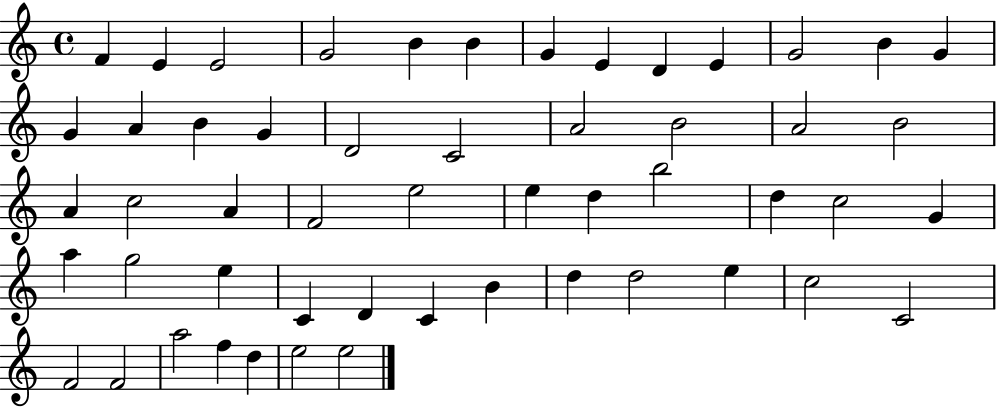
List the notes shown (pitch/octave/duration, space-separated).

F4/q E4/q E4/h G4/h B4/q B4/q G4/q E4/q D4/q E4/q G4/h B4/q G4/q G4/q A4/q B4/q G4/q D4/h C4/h A4/h B4/h A4/h B4/h A4/q C5/h A4/q F4/h E5/h E5/q D5/q B5/h D5/q C5/h G4/q A5/q G5/h E5/q C4/q D4/q C4/q B4/q D5/q D5/h E5/q C5/h C4/h F4/h F4/h A5/h F5/q D5/q E5/h E5/h